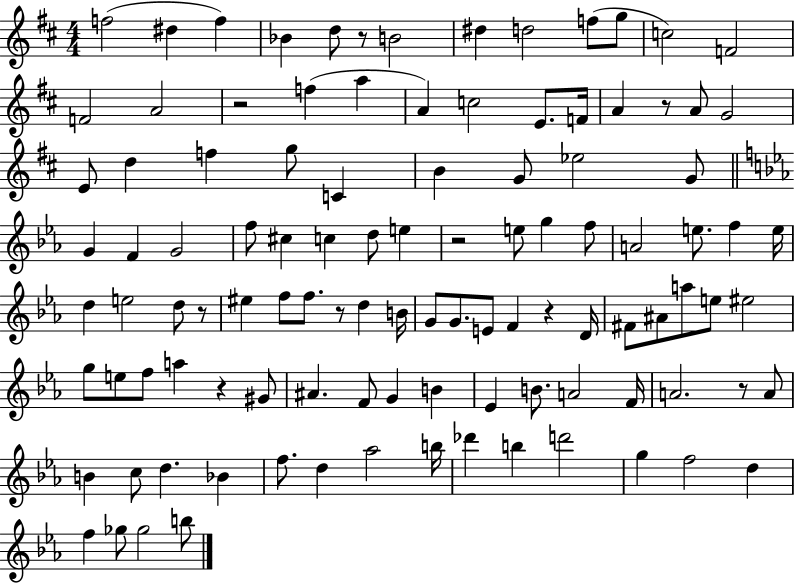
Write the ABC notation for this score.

X:1
T:
M:4/4
L:1/8
K:D
(=f4 ^d2 =f2) | _B2 d z =B4 | ^d2 =d4 (=f g | =c4) =F4 |
=F4 A4 | z4 (=f2 a2 | A2) =c4 E3/2 =F/2 | A2 z A G4 |
E d2 =f2 g =C2 | B2 G _e4 G ||
K:Cm
G2 F2 G4 | f ^c2 =c2 d =e2 | z4 =e g2 f | =A4 =e3/2 f2 =e/2 |
d2 =e4 d z | ^e2 f f3/2 z d2 =B/2 | G G3/2 =E F2 z2 D/2 | ^F ^A =a =e ^e4 |
g =e f =a2 z2 ^G | ^A3 F G2 =B2 | E2 =B3/2 =A4 F/2 | =A6 z =A |
=B2 c d3 _B2 | f3/2 d2 a4 =b/2 | _d'2 =b2 =d'4 | g2 f4 d2 |
f2 _g _g4 =b |]